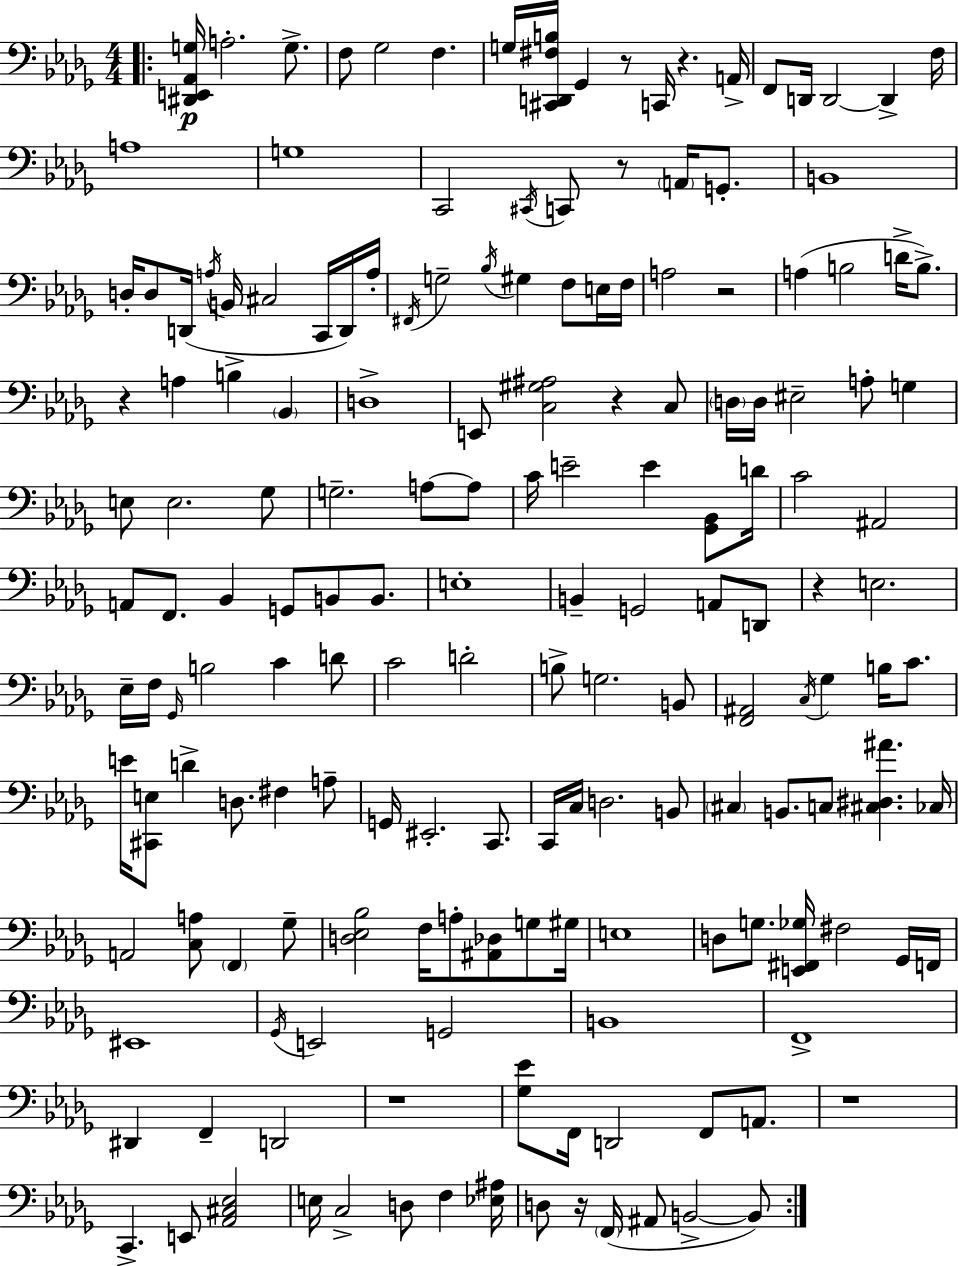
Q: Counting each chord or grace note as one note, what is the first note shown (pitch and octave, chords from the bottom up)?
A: [D#2,E2,Ab2,G3]